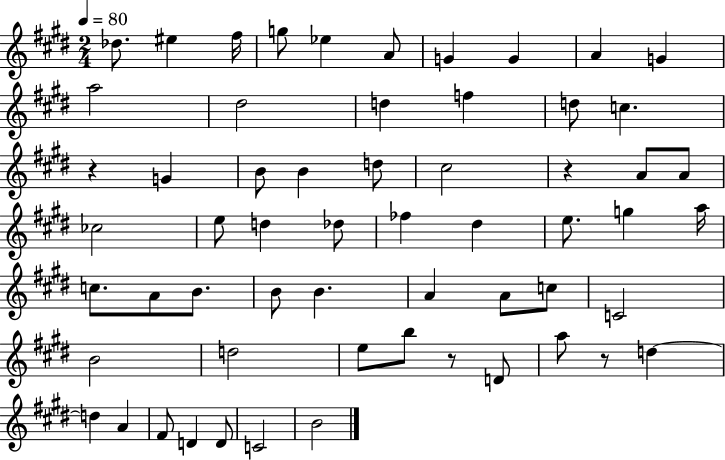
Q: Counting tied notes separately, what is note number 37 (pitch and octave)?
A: B4